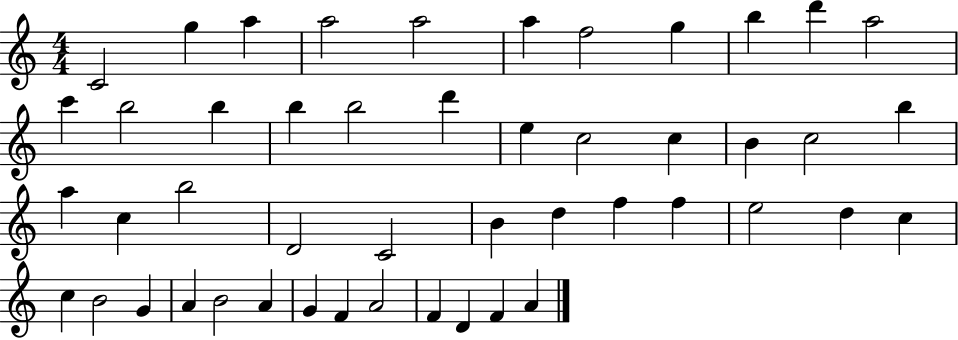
X:1
T:
M:4/4
L:1/8
K:C
C4 g2 a2 | a4 a4 | a2 f4 g2 | b2 d'2 a4 |
c'2 b4 b2 | b2 b4 d'2 | e2 c4 c2 | B2 c4 b2 |
a2 c2 b4 | D4 C4 | B2 d2 f2 f2 | e4 d2 c2 |
c2 B4 G2 | A2 B4 A2 | G2 F2 A4 | F2 D2 F2 A2 |]